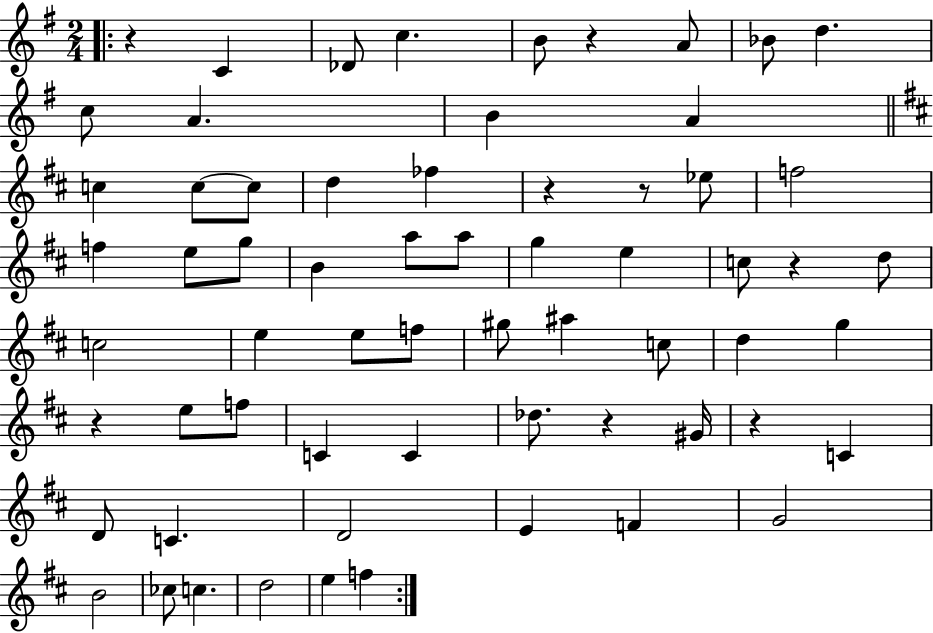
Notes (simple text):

R/q C4/q Db4/e C5/q. B4/e R/q A4/e Bb4/e D5/q. C5/e A4/q. B4/q A4/q C5/q C5/e C5/e D5/q Fb5/q R/q R/e Eb5/e F5/h F5/q E5/e G5/e B4/q A5/e A5/e G5/q E5/q C5/e R/q D5/e C5/h E5/q E5/e F5/e G#5/e A#5/q C5/e D5/q G5/q R/q E5/e F5/e C4/q C4/q Db5/e. R/q G#4/s R/q C4/q D4/e C4/q. D4/h E4/q F4/q G4/h B4/h Cb5/e C5/q. D5/h E5/q F5/q